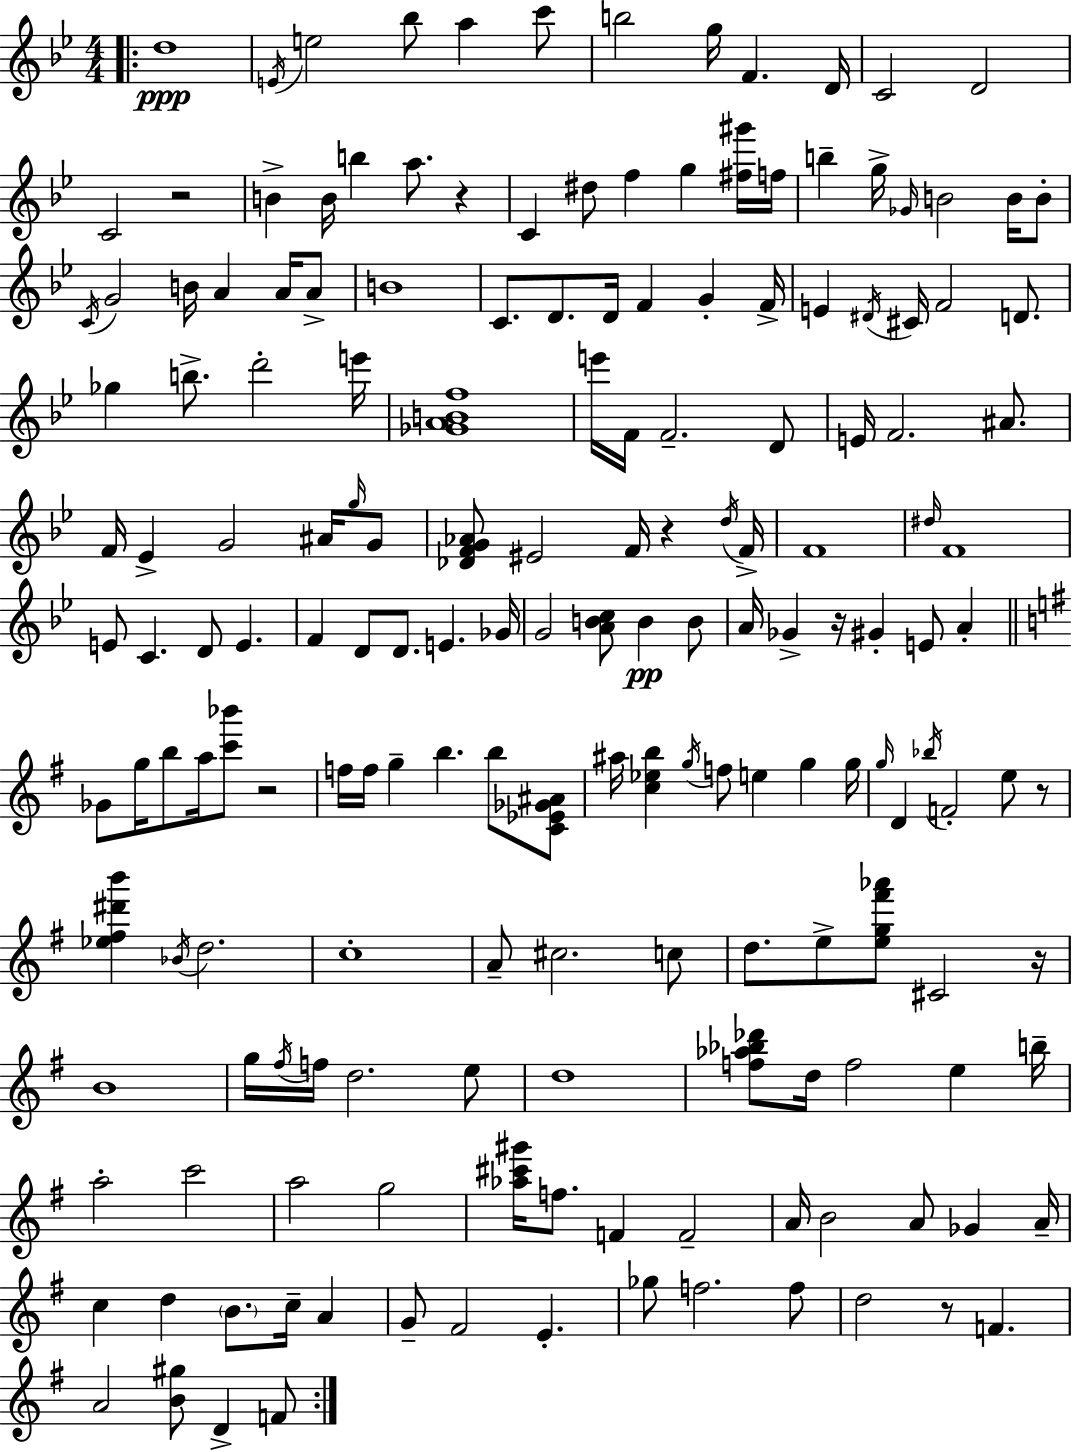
D5/w {E4/s} E5/h Bb5/e A5/q C6/e B5/h G5/s F4/q. D4/s C4/h D4/h C4/h R/h B4/q B4/s B5/q A5/e. R/q C4/q D#5/e F5/q G5/q [F#5,G#6]/s F5/s B5/q G5/s {Gb4/s} B4/h B4/s B4/e {C4/s} G4/h B4/s A4/q A4/s A4/e B4/w C4/e. D4/e. D4/s F4/q G4/q F4/s E4/q {D#4/s} C#4/s F4/h D4/e. Gb5/q B5/e. D6/h E6/s [Gb4,A4,B4,F5]/w E6/s F4/s F4/h. D4/e E4/s F4/h. A#4/e. F4/s Eb4/q G4/h A#4/s {G5/s} G4/e [Db4,F4,G4,Ab4]/e E#4/h F4/s R/q {D5/s} F4/s F4/w {D#5/s} F4/w E4/e C4/q. D4/e E4/q. F4/q D4/e D4/e. E4/q. Gb4/s G4/h [A4,B4,C5]/e B4/q B4/e A4/s Gb4/q R/s G#4/q E4/e A4/q Gb4/e G5/s B5/e A5/s [C6,Bb6]/e R/h F5/s F5/s G5/q B5/q. B5/e [C4,Eb4,Gb4,A#4]/e A#5/s [C5,Eb5,B5]/q {G5/s} F5/e E5/q G5/q G5/s {G5/s} D4/q {Bb5/s} F4/h E5/e R/e [Eb5,F#5,D#6,B6]/q {Bb4/s} D5/h. C5/w A4/e C#5/h. C5/e D5/e. E5/e [E5,G5,F#6,Ab6]/e C#4/h R/s B4/w G5/s {F#5/s} F5/s D5/h. E5/e D5/w [F5,Ab5,Bb5,Db6]/e D5/s F5/h E5/q B5/s A5/h C6/h A5/h G5/h [Ab5,C#6,G#6]/s F5/e. F4/q F4/h A4/s B4/h A4/e Gb4/q A4/s C5/q D5/q B4/e. C5/s A4/q G4/e F#4/h E4/q. Gb5/e F5/h. F5/e D5/h R/e F4/q. A4/h [B4,G#5]/e D4/q F4/e